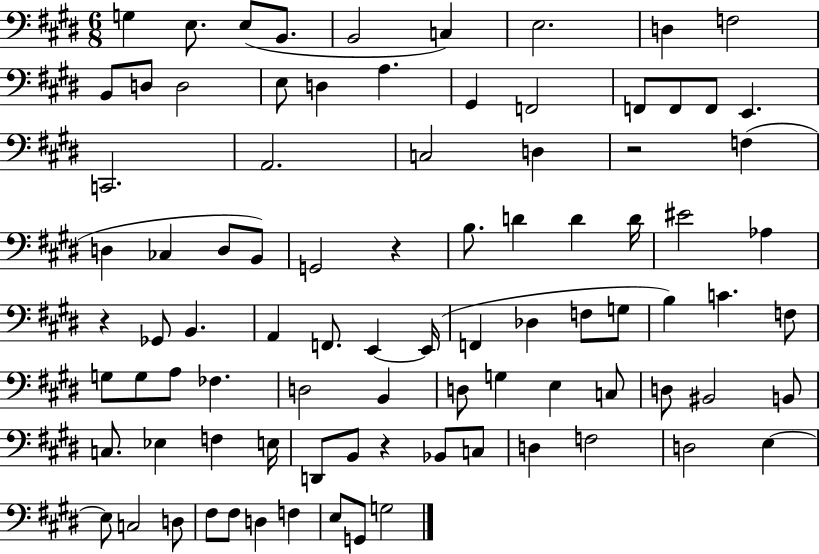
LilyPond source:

{
  \clef bass
  \numericTimeSignature
  \time 6/8
  \key e \major
  g4 e8. e8( b,8. | b,2 c4) | e2. | d4 f2 | \break b,8 d8 d2 | e8 d4 a4. | gis,4 f,2 | f,8 f,8 f,8 e,4. | \break c,2. | a,2. | c2 d4 | r2 f4( | \break d4 ces4 d8 b,8) | g,2 r4 | b8. d'4 d'4 d'16 | eis'2 aes4 | \break r4 ges,8 b,4. | a,4 f,8. e,4~ e,16( | f,4 des4 f8 g8 | b4) c'4. f8 | \break g8 g8 a8 fes4. | d2 b,4 | d8 g4 e4 c8 | d8 bis,2 b,8 | \break c8. ees4 f4 e16 | d,8 b,8 r4 bes,8 c8 | d4 f2 | d2 e4~ | \break e8 c2 d8 | fis8 fis8 d4 f4 | e8 g,8 g2 | \bar "|."
}